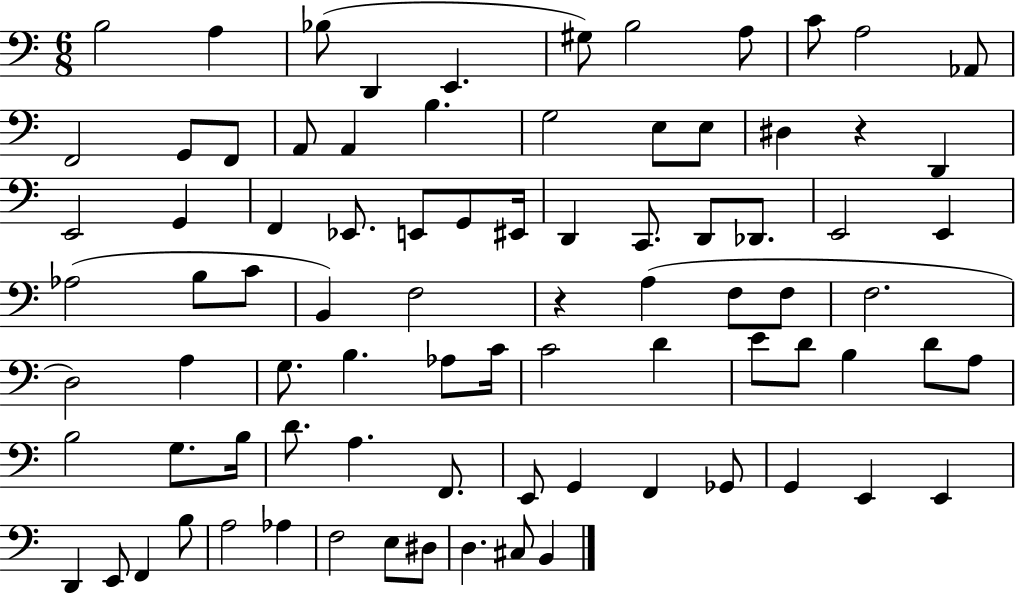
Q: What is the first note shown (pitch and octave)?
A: B3